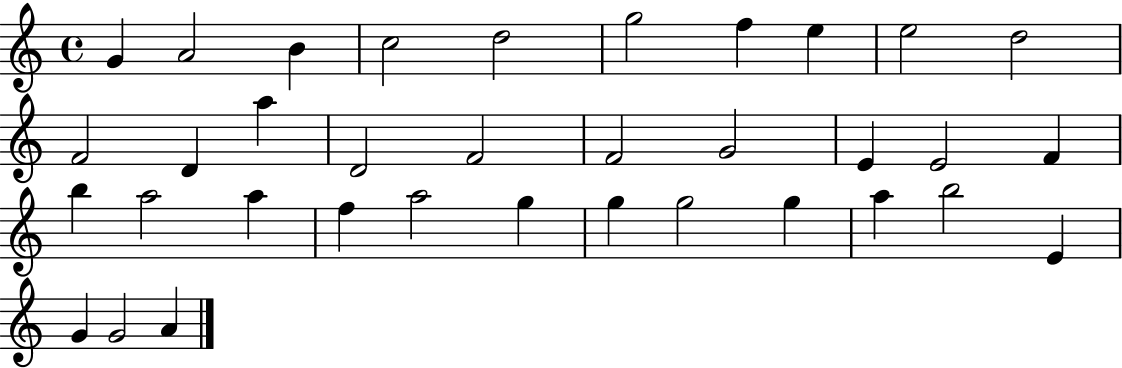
{
  \clef treble
  \time 4/4
  \defaultTimeSignature
  \key c \major
  g'4 a'2 b'4 | c''2 d''2 | g''2 f''4 e''4 | e''2 d''2 | \break f'2 d'4 a''4 | d'2 f'2 | f'2 g'2 | e'4 e'2 f'4 | \break b''4 a''2 a''4 | f''4 a''2 g''4 | g''4 g''2 g''4 | a''4 b''2 e'4 | \break g'4 g'2 a'4 | \bar "|."
}